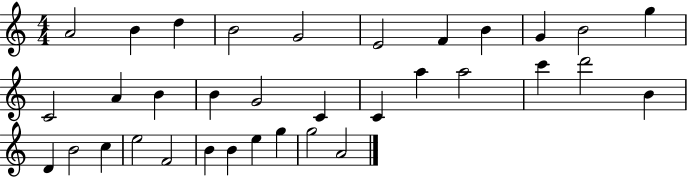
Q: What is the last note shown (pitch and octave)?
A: A4